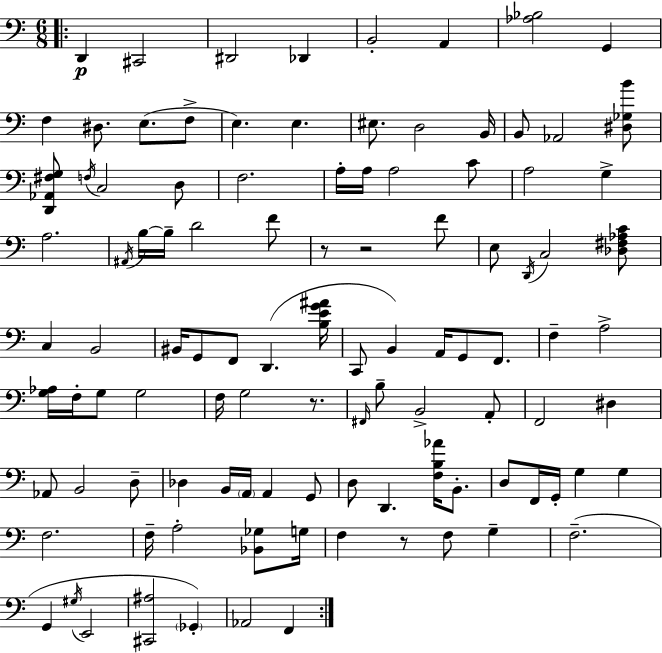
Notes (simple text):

D2/q C#2/h D#2/h Db2/q B2/h A2/q [Ab3,Bb3]/h G2/q F3/q D#3/e. E3/e. F3/e E3/q. E3/q. E#3/e. D3/h B2/s B2/e Ab2/h [D#3,Gb3,B4]/e [D2,Ab2,F#3,G3]/e {F3/s} C3/h D3/e F3/h. A3/s A3/s A3/h C4/e A3/h G3/q A3/h. {A#2/s} B3/s B3/s D4/h F4/e R/e R/h F4/e E3/e {D2/s} C3/h [Db3,F#3,Ab3,C4]/e C3/q B2/h B#2/s G2/e F2/e D2/q. [B3,E4,G4,A#4]/s C2/e B2/q A2/s G2/e F2/e. F3/q A3/h [G3,Ab3]/s F3/s G3/e G3/h F3/s G3/h R/e. {F#2/s} B3/e B2/h A2/e F2/h D#3/q Ab2/e B2/h D3/e Db3/q B2/s A2/s A2/q G2/e D3/e D2/q. [F3,B3,Ab4]/s B2/e. D3/e F2/s G2/s G3/q G3/q F3/h. F3/s A3/h [Bb2,Gb3]/e G3/s F3/q R/e F3/e G3/q F3/h. G2/q {G#3/s} E2/h [C#2,A#3]/h Gb2/q Ab2/h F2/q